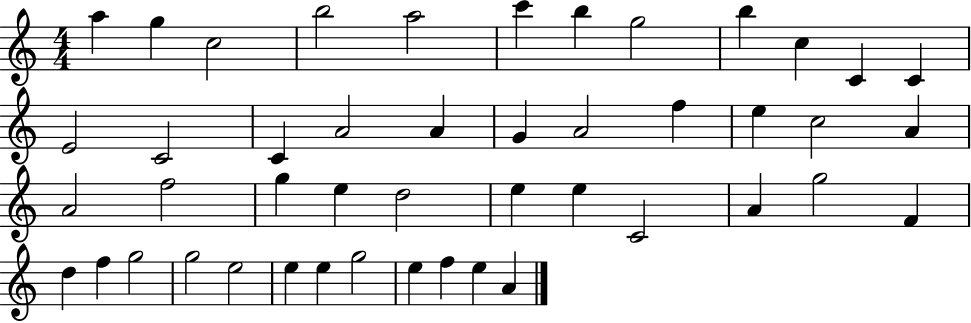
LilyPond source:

{
  \clef treble
  \numericTimeSignature
  \time 4/4
  \key c \major
  a''4 g''4 c''2 | b''2 a''2 | c'''4 b''4 g''2 | b''4 c''4 c'4 c'4 | \break e'2 c'2 | c'4 a'2 a'4 | g'4 a'2 f''4 | e''4 c''2 a'4 | \break a'2 f''2 | g''4 e''4 d''2 | e''4 e''4 c'2 | a'4 g''2 f'4 | \break d''4 f''4 g''2 | g''2 e''2 | e''4 e''4 g''2 | e''4 f''4 e''4 a'4 | \break \bar "|."
}